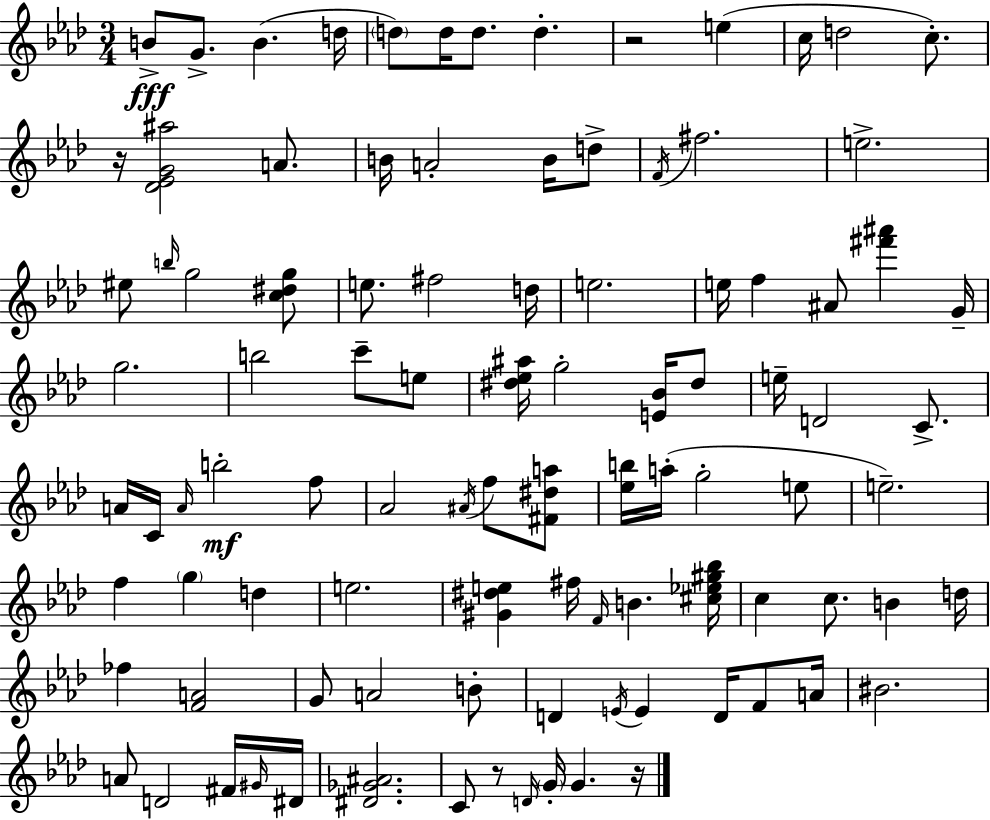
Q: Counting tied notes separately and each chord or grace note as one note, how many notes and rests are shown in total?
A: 98